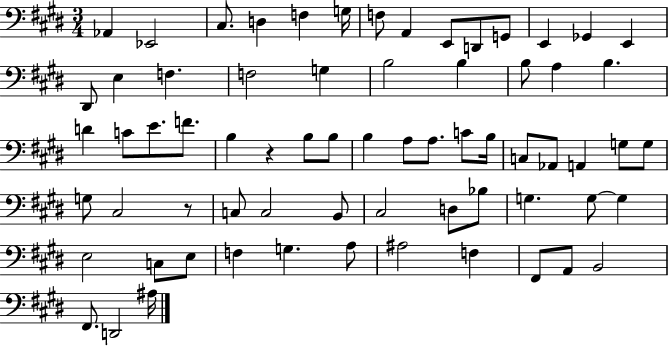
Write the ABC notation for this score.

X:1
T:
M:3/4
L:1/8
K:E clef=bass
_A,,2 _E,,4 | C,3/2 =D,2 =F,2 =G,/2 | =F, A,,2 E,, =D,, =G,, | E,,2 _G,,2 E,,2 |
D,, E,2 =F,3 | =F,4 =G,2 | B,4 B,2 | B, A,2 B,3 |
=D2 =C E3/2 =F3/2 | B,2 z2 B, B, | B,2 A, A,3/2 =C B,/2 | =C, _A,, =A,,2 =G, =G, |
=G, C,4 z | =C, =C,4 B,, | C,4 =D, _B, | =G,3 =G,- =G,2 |
E,4 =C, E, | =F,2 =G,3 A, | ^A,4 =F,2 | F,, A,, B,,4 |
F,,3/2 =D,,4 ^A,/2 |]